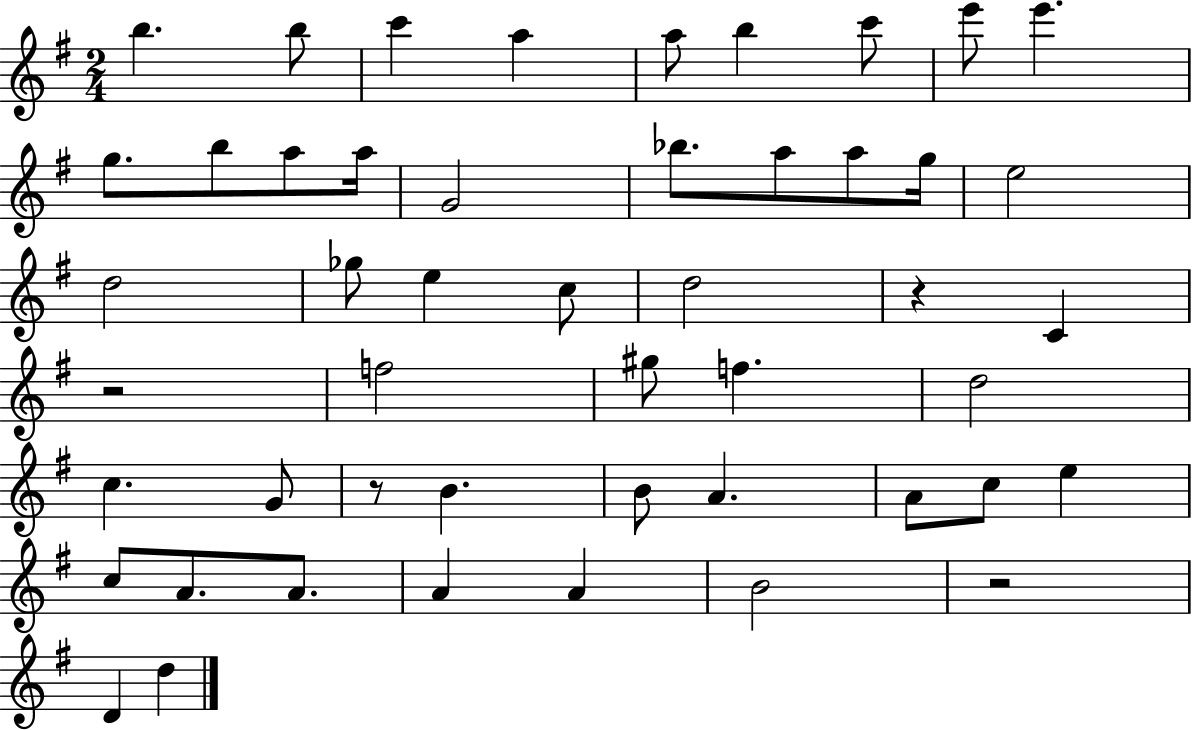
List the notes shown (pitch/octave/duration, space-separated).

B5/q. B5/e C6/q A5/q A5/e B5/q C6/e E6/e E6/q. G5/e. B5/e A5/e A5/s G4/h Bb5/e. A5/e A5/e G5/s E5/h D5/h Gb5/e E5/q C5/e D5/h R/q C4/q R/h F5/h G#5/e F5/q. D5/h C5/q. G4/e R/e B4/q. B4/e A4/q. A4/e C5/e E5/q C5/e A4/e. A4/e. A4/q A4/q B4/h R/h D4/q D5/q